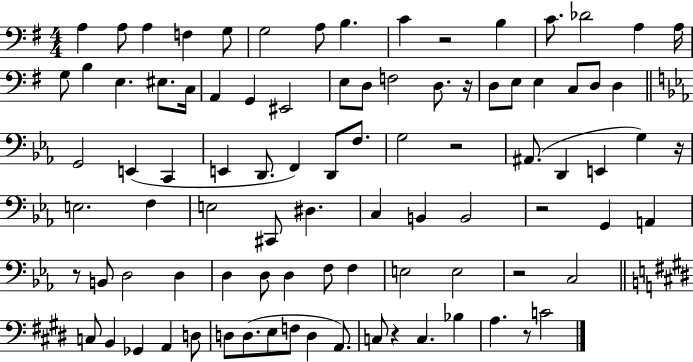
X:1
T:
M:4/4
L:1/8
K:G clef=bass
A,2 A, A,2 =F,2 G, | G,4 A, B,3 | C2 z4 B,2 | C3/2 _D4 A,2 A,/2 |
G, B,2 E,3 ^E,3/2 C,/2 | A,,2 G,,2 ^E,,4 | E, D, =F,4 D,3/2 z/2 | D, E, E,2 C, D, D,2 ||
K:Cm clef=bass
G,,4 (=E,,2 C,,2 | =E,,2 D,,3/2 F,,2) D,, F,3/2 | G,4 z4 | (^A,,3/2 D,,2 =E,,2 G,2) z/2 |
=E,6 F,2 | =E,4 ^C,, ^D,3 | C,2 =B,,2 =B,,4 | z4 G,,2 =A,,2 |
z =B,, D,4 D,2 | D,2 D, D,2 F, F,2 | =E,4 =E,4 | z4 C,4 ||
K:E clef=bass
=C, B,,2 _G,,2 A,,2 =D, | =D, (=D,3/2 E, =F, =D,2 A,,3/2) | =C, z2 =C,3 _B,2 | A,3 z =C4 |]